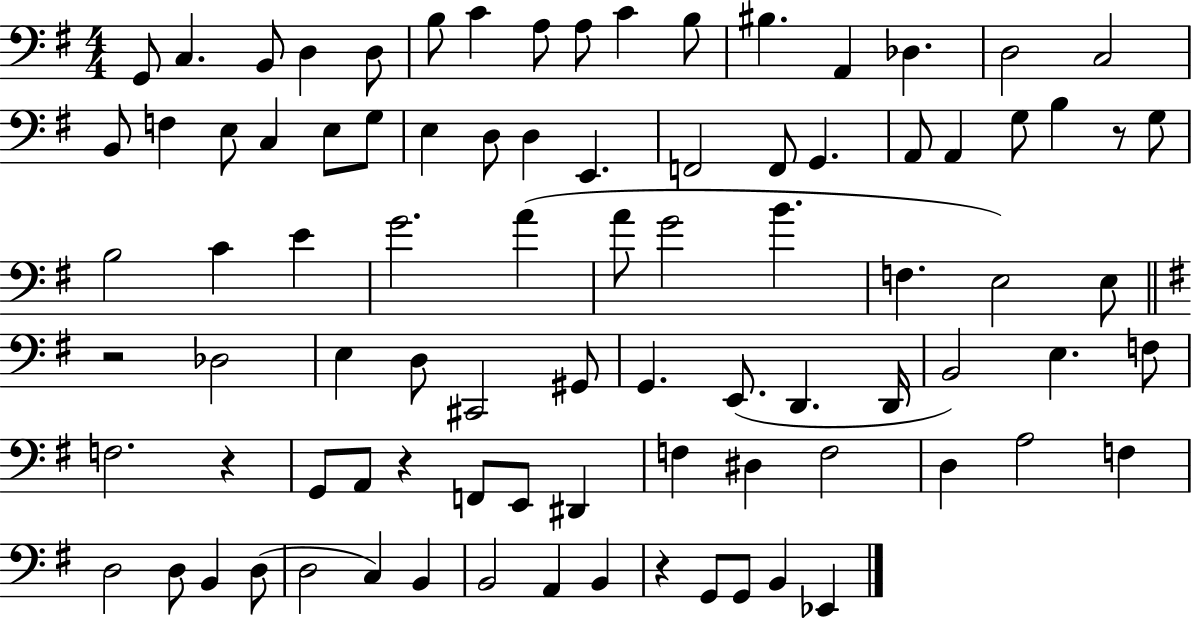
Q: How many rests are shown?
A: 5